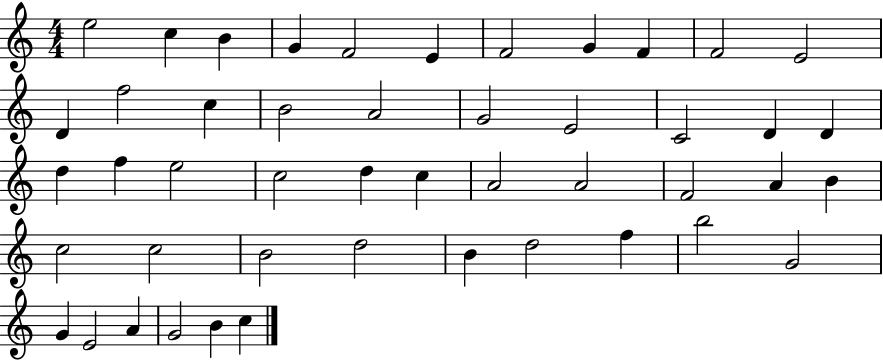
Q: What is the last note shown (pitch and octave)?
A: C5